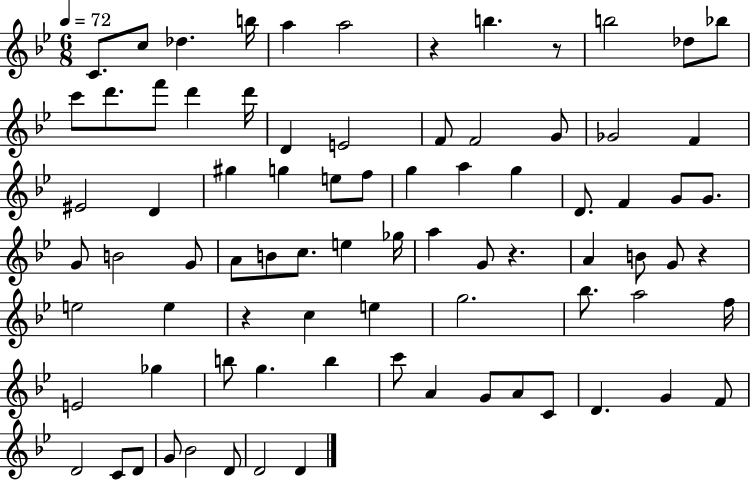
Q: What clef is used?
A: treble